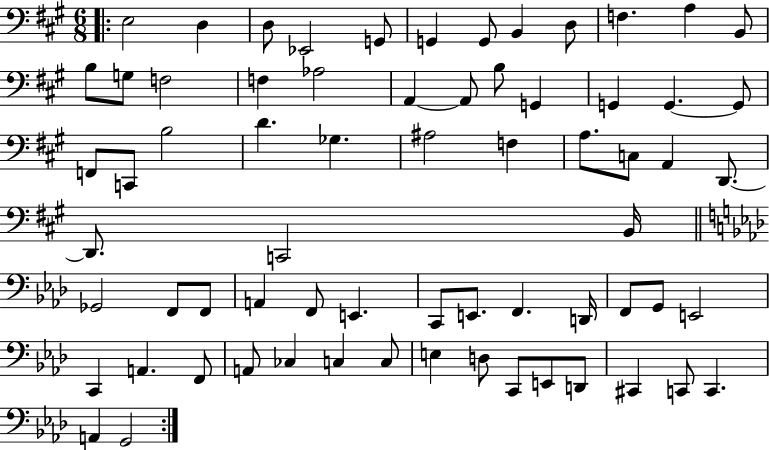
{
  \clef bass
  \numericTimeSignature
  \time 6/8
  \key a \major
  \repeat volta 2 { \bar ".|:" e2 d4 | d8 ees,2 g,8 | g,4 g,8 b,4 d8 | f4. a4 b,8 | \break b8 g8 f2 | f4 aes2 | a,4~ a,8 b8 g,4 | g,4 g,4.~ g,8 | \break f,8 c,8 b2 | d'4. ges4. | ais2 f4 | a8. c8 a,4 d,8.~ | \break d,8. c,2 b,16 | \bar "||" \break \key aes \major ges,2 f,8 f,8 | a,4 f,8 e,4. | c,8 e,8. f,4. d,16 | f,8 g,8 e,2 | \break c,4 a,4. f,8 | a,8 ces4 c4 c8 | e4 d8 c,8 e,8 d,8 | cis,4 c,8 c,4. | \break a,4 g,2 | }
}